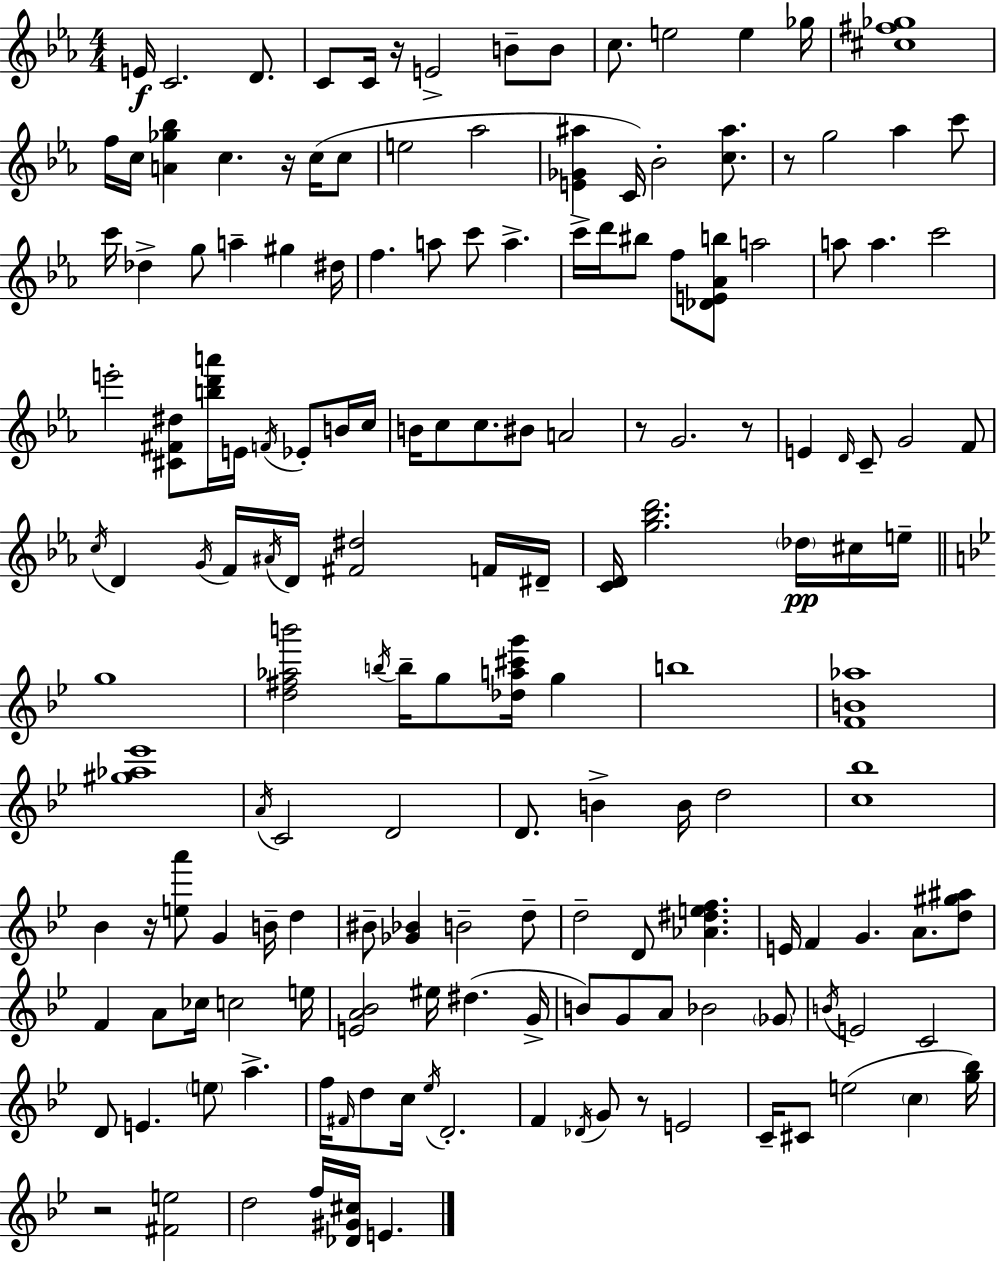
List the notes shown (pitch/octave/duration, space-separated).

E4/s C4/h. D4/e. C4/e C4/s R/s E4/h B4/e B4/e C5/e. E5/h E5/q Gb5/s [C#5,F#5,Gb5]/w F5/s C5/s [A4,Gb5,Bb5]/q C5/q. R/s C5/s C5/e E5/h Ab5/h [E4,Gb4,A#5]/q C4/s Bb4/h [C5,A#5]/e. R/e G5/h Ab5/q C6/e C6/s Db5/q G5/e A5/q G#5/q D#5/s F5/q. A5/e C6/e A5/q. C6/s D6/s B#5/e F5/e [Db4,E4,Ab4,B5]/e A5/h A5/e A5/q. C6/h E6/h [C#4,F#4,D#5]/e [B5,D6,A6]/s E4/s {F4/s} Eb4/e B4/s C5/s B4/s C5/e C5/e. B#4/e A4/h R/e G4/h. R/e E4/q {D4/s} C4/e G4/h F4/e {C5/s} D4/q {G4/s} F4/s {A#4/s} D4/s [F#4,D#5]/h F4/s D#4/s [C4,D4]/s [G5,Bb5,D6]/h. Db5/s C#5/s E5/s G5/w [D5,F#5,Ab5,B6]/h {B5/s} B5/s G5/e [Db5,A5,C#6,G6]/s G5/q B5/w [F4,B4,Ab5]/w [G#5,Ab5,Eb6]/w {A4/s} C4/h D4/h D4/e. B4/q B4/s D5/h [C5,Bb5]/w Bb4/q R/s [E5,A6]/e G4/q B4/s D5/q B#4/e [Gb4,Bb4]/q B4/h D5/e D5/h D4/e [Ab4,D#5,E5,F5]/q. E4/s F4/q G4/q. A4/e. [D5,G#5,A#5]/e F4/q A4/e Cb5/s C5/h E5/s [E4,A4,Bb4]/h E#5/s D#5/q. G4/s B4/e G4/e A4/e Bb4/h Gb4/e {B4/s} E4/h C4/h D4/e E4/q. E5/e A5/q. F5/s {F#4/s} D5/e C5/s {Eb5/s} D4/h. F4/q {Db4/s} G4/e R/e E4/h C4/s C#4/e E5/h C5/q [G5,Bb5]/s R/h [F#4,E5]/h D5/h F5/s [Db4,G#4,C#5]/s E4/q.